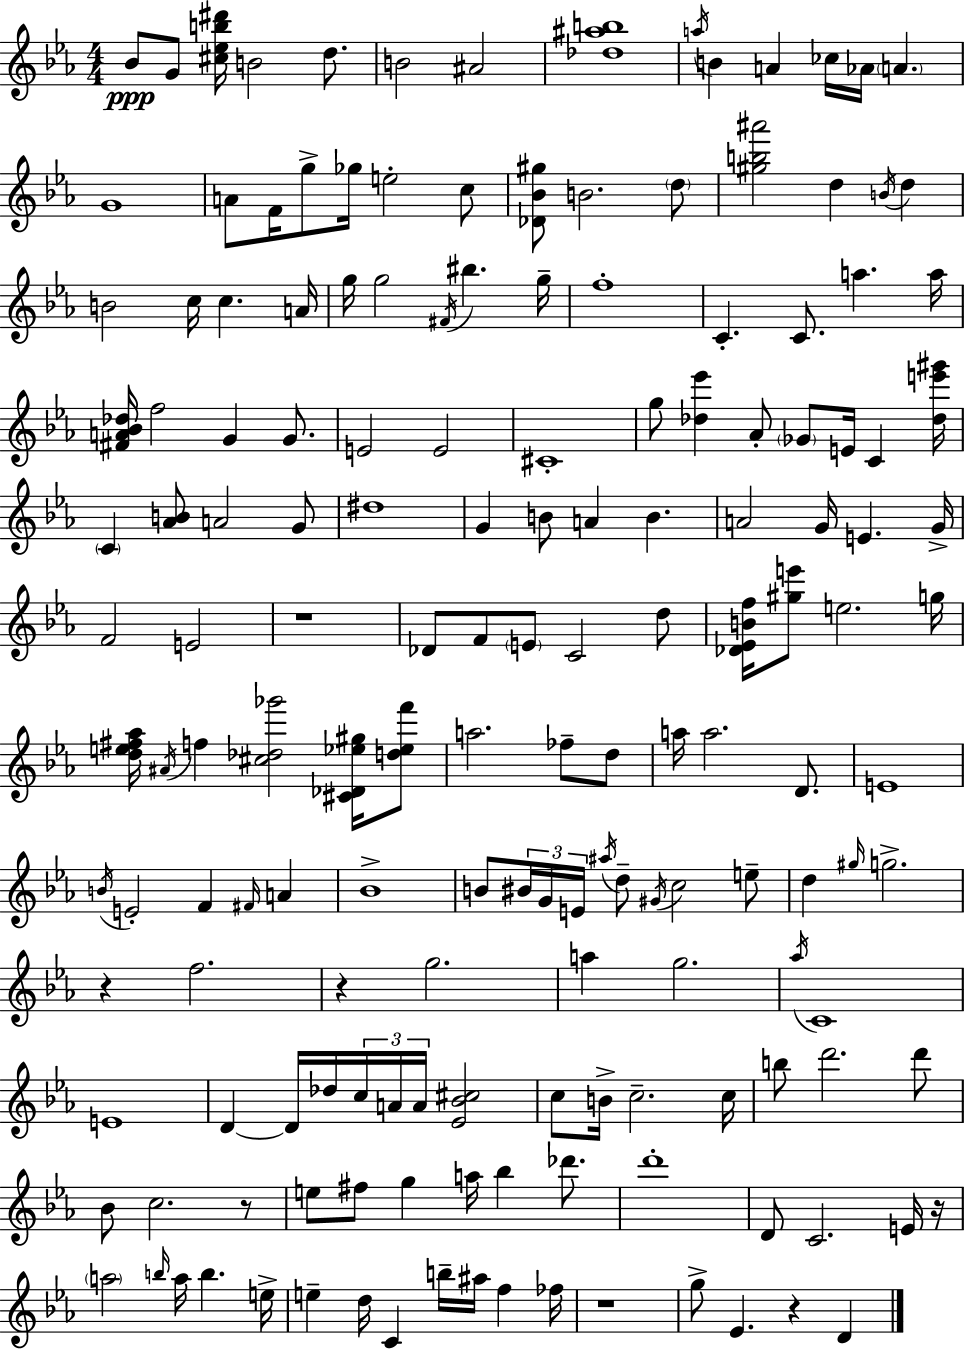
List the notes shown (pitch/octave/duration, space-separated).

Bb4/e G4/e [C#5,Eb5,B5,D#6]/s B4/h D5/e. B4/h A#4/h [Db5,A#5,B5]/w {A5/s} B4/q A4/q Cb5/s Ab4/s A4/q. G4/w A4/e F4/s G5/e Gb5/s E5/h C5/e [Db4,Bb4,G#5]/e B4/h. D5/e [G#5,B5,A#6]/h D5/q {B4/s} D5/q B4/h C5/s C5/q. A4/s G5/s G5/h {F#4/s} B#5/q. G5/s F5/w C4/q. C4/e. A5/q. A5/s [F#4,A4,Bb4,Db5]/s F5/h G4/q G4/e. E4/h E4/h C#4/w G5/e [Db5,Eb6]/q Ab4/e Gb4/e E4/s C4/q [Db5,E6,G#6]/s C4/q [Ab4,B4]/e A4/h G4/e D#5/w G4/q B4/e A4/q B4/q. A4/h G4/s E4/q. G4/s F4/h E4/h R/w Db4/e F4/e E4/e C4/h D5/e [Db4,Eb4,B4,F5]/s [G#5,E6]/e E5/h. G5/s [D5,E5,F#5,Ab5]/s {A#4/s} F5/q [C#5,Db5,Gb6]/h [C#4,Db4,Eb5,G#5]/s [D5,Eb5,F6]/e A5/h. Fb5/e D5/e A5/s A5/h. D4/e. E4/w {B4/s} E4/h F4/q {F#4/s} A4/q Bb4/w B4/e 3(B#4/s G4/s E4/s) {A#5/s} D5/e {G#4/s} C5/h E5/e D5/q {G#5/s} G5/h. R/q F5/h. R/q G5/h. A5/q G5/h. {Ab5/s} C4/w E4/w D4/q D4/s Db5/s 3(C5/s A4/s A4/s) [Eb4,Bb4,C#5]/h C5/e B4/s C5/h. C5/s B5/e D6/h. D6/e Bb4/e C5/h. R/e E5/e F#5/e G5/q A5/s Bb5/q Db6/e. D6/w D4/e C4/h. E4/s R/s A5/h {B5/s} A5/s B5/q. E5/s E5/q D5/s C4/q B5/s A#5/s F5/q Fb5/s R/w G5/e Eb4/q. R/q D4/q